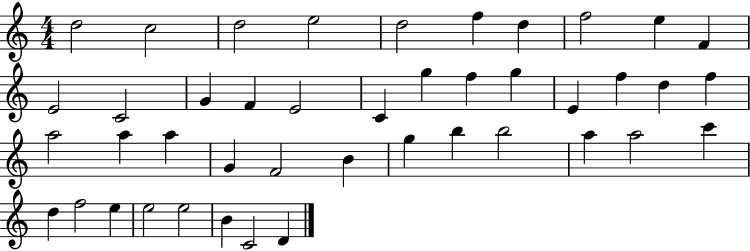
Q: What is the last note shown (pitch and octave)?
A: D4